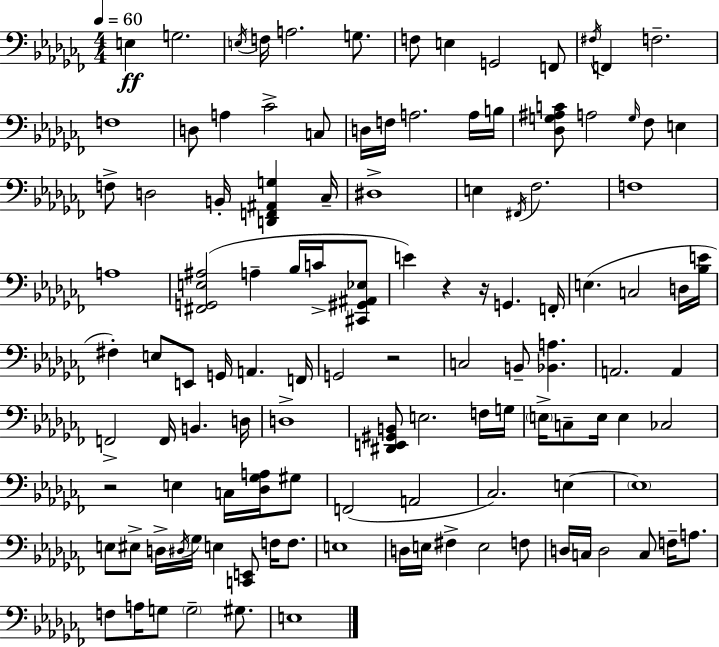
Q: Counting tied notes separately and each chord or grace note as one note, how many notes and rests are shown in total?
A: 117